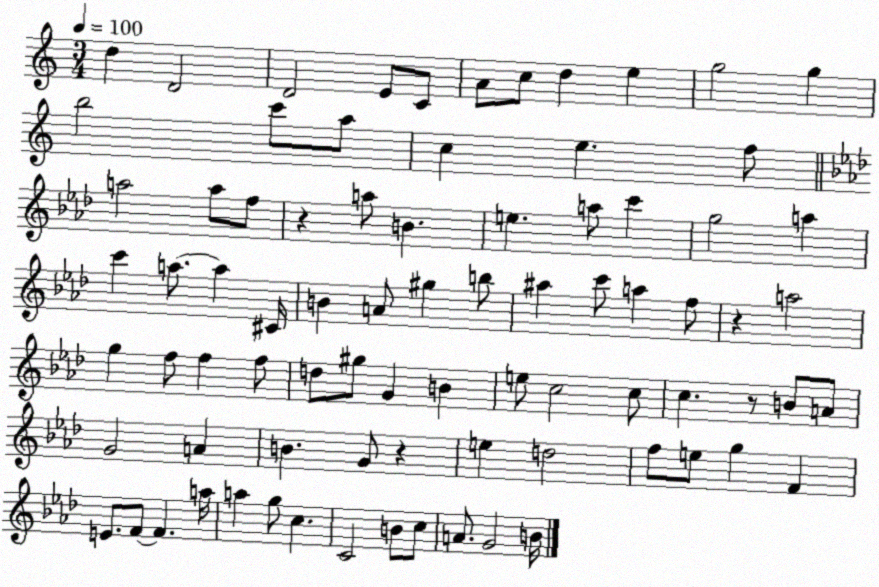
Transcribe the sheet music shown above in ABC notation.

X:1
T:
M:3/4
L:1/8
Q:1/4=100
K:C
d2 D4 | D4 E C | A c d2 e2 | g4 g2 |
b4 c' a | c2 e3 f ||
K:Fm
=a4 =a f | z2 =a =B3 | =e3 =a c'2 | g4 =a2 |
c'2 =a3/2- =a2 ^C/2 | =B2 =A ^g2 =b | ^a2 c' =a2 f | z2 =a4 |
g2 f f2 f | =d ^g =G2 =B2 | =e c4 c | c3 z =B =A |
G4 =A2 | =B3 G z2 | =e2 =d4 | f =e g2 F2 |
=E3/2 F- F3 =a/2 | =a2 g c3 | C4 =B c | =A3/2 G4 =B/2 |]